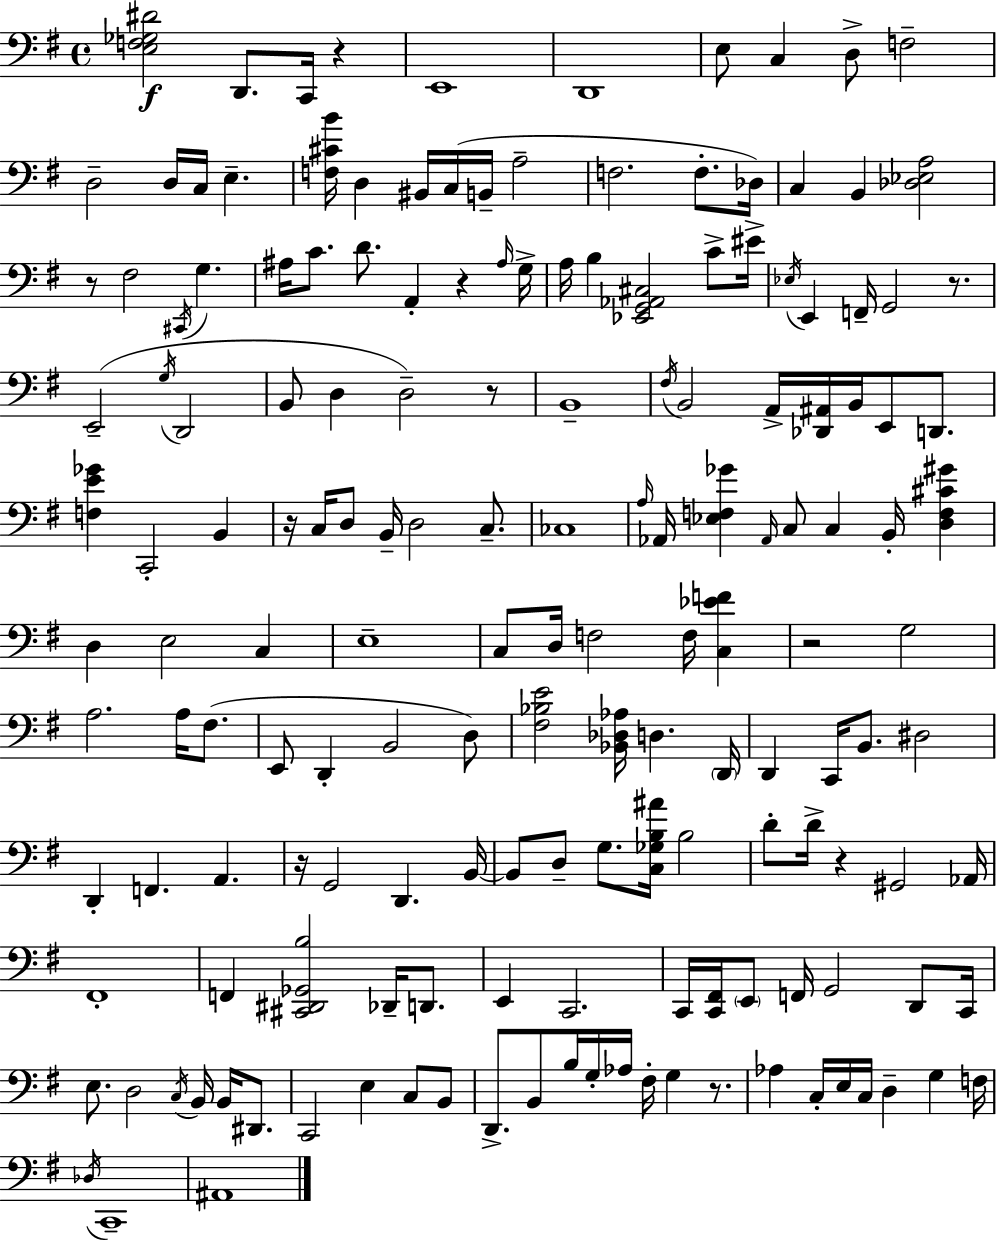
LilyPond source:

{
  \clef bass
  \time 4/4
  \defaultTimeSignature
  \key e \minor
  <e f ges dis'>2\f d,8. c,16 r4 | e,1 | d,1 | e8 c4 d8-> f2-- | \break d2-- d16 c16 e4.-- | <f cis' b'>16 d4 bis,16 c16( b,16-- a2-- | f2. f8.-. des16) | c4 b,4 <des ees a>2 | \break r8 fis2 \acciaccatura { cis,16 } g4. | ais16 c'8. d'8. a,4-. r4 \grace { ais16 } g16-> | a16 b4 <ees, g, aes, cis>2 c'8-> eis'16-> | \acciaccatura { ees16 } e,4 f,16-- g,2 r8. | \break e,2--( \acciaccatura { g16 } d,2 | b,8 d4 d2--) r8 | b,1-- | \acciaccatura { fis16 } b,2 a,16-> <des, ais,>16 b,16 e,8 d,8. | \break <f e' ges'>4 c,2-. b,4 | r16 c16 d8 b,16-- d2 c8.-- | ces1 | \grace { a16 } aes,16 <ees f ges'>4 \grace { aes,16 } c8 c4 b,16-. <d f cis' gis'>4 | \break d4 e2 c4 | e1-- | c8 d16 f2 f16 <c ees' f'>4 | r2 g2 | \break a2. a16 fis8.( | e,8 d,4-. b,2 d8) | <fis bes e'>2 <bes, des aes>16 d4. \parenthesize d,16 | d,4 c,16 b,8. dis2 | \break d,4-. f,4. a,4. | r16 g,2 d,4. b,16~ | b,8 d8-- g8. <c ges b ais'>16 b2 | d'8-. d'16-> r4 gis,2 aes,16 | \break fis,1-. | f,4 <cis, dis, ges, b>2 des,16-- d,8. | e,4 c,2. | c,16 <c, fis,>16 \parenthesize e,8 f,16 g,2 d,8 c,16 | \break e8. d2 \acciaccatura { c16 } b,16 b,16 dis,8. | c,2 e4 c8 b,8 | d,8.-> b,8 b16 g16-. aes16 fis16-. g4 r8. | aes4 c16-. e16 c16 d4-- g4 f16 | \break \acciaccatura { des16 } c,1-- | ais,1 | \bar "|."
}